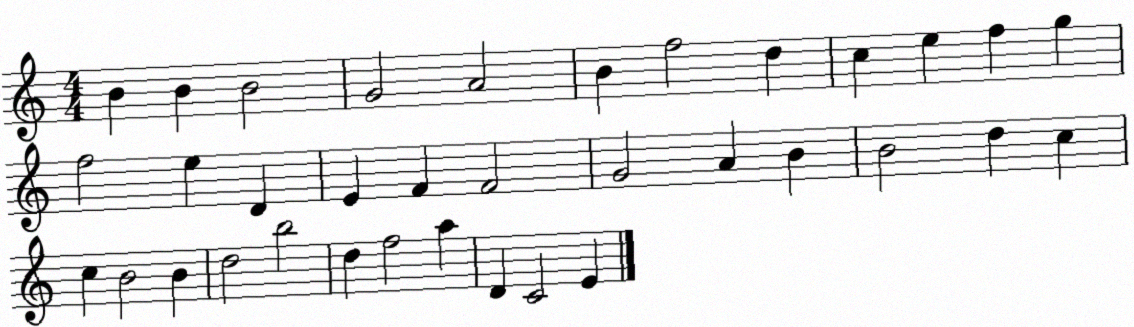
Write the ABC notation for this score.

X:1
T:
M:4/4
L:1/8
K:C
B2 B2 B4 | G4 A4 | B2 f4 d2 | c2 e2 f2 g2 |
f4 e2 D2 | E2 F2 F4 | G4 A2 B2 | B4 d2 c2 |
c2 B4 B2 | d4 b4 | d2 f4 a2 | D2 C4 E2 |]